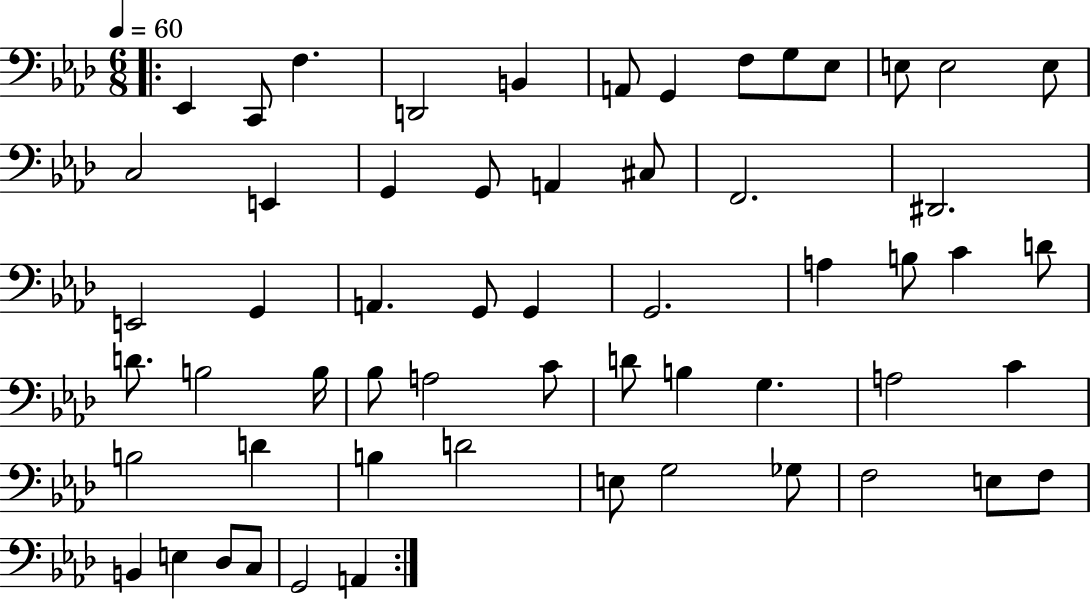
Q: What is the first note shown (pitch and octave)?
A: Eb2